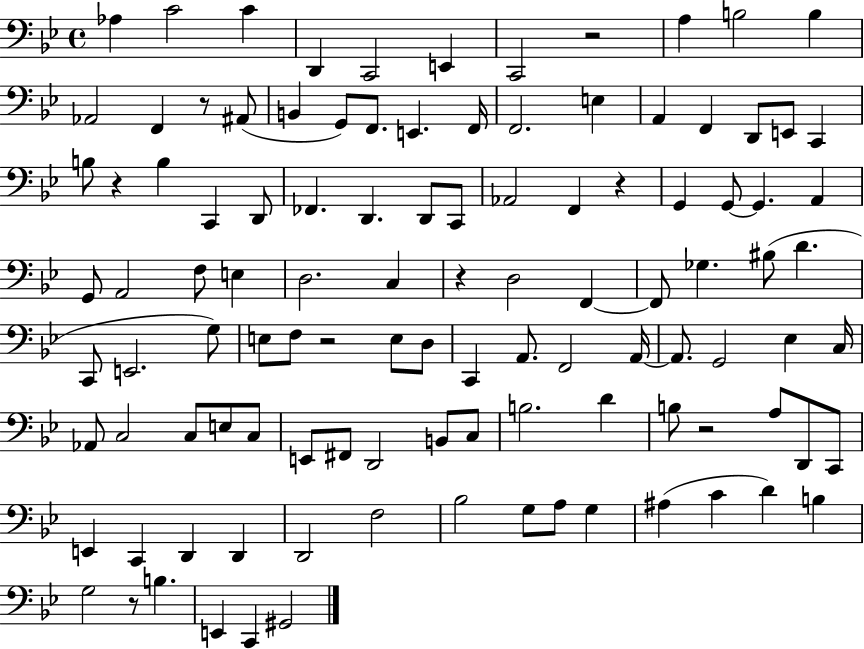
X:1
T:
M:C
L:1/8
K:Bb clef=bass
_A,2 C4 C2 | D,,2 C,,4 =E,,2 | C,,4 z4 | A,2 =B,4 =B,2 |
_A,,4 F,,2 z (^A,, | =B,,2 G,,) F,,3/2 =E,,3 F,,/2 | F,,6 =E,2 | A,,2 F,,2 D,, =E,, C,,2 |
=B, z2 =B,2 C,,2 D,, | _F,,3 D,,3 D,, C,, | _A,,4 F,,2 z2 | G,,2 G,,- G,,3 A,,2 |
G,, A,,4 F, =E,2 | D,6 C,2 | z2 D,4 F,,2- | F,, _G,3 (^B, D3 |
C,, =E,,6 G,) | =E, F, z4 =E, D, | C,,2 A,,3/2 F,,4 A,,/2- | A,,3/2 G,,4 E,2 C,/2 |
_A,, C,4 C, =E, C, | =E,, ^F,, D,,4 =B,, C, | =B,6 D2 | =B, z4 A, D,, C,, |
=E,,2 C,,2 D,,2 D,,2 | D,,4 F,4 | B,4 G, A, G,2 | (^A,2 C2 D2) =B,2 |
G,4 z =B,3 | =E,,2 C,,2 ^G,,4 |]